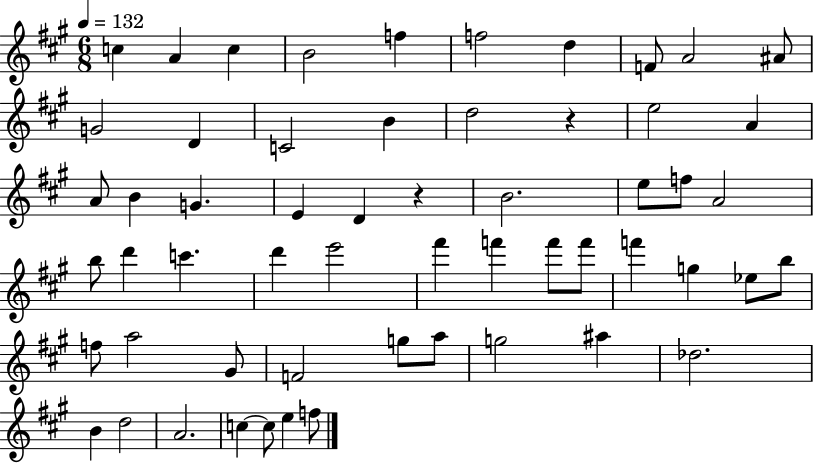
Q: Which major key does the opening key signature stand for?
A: A major